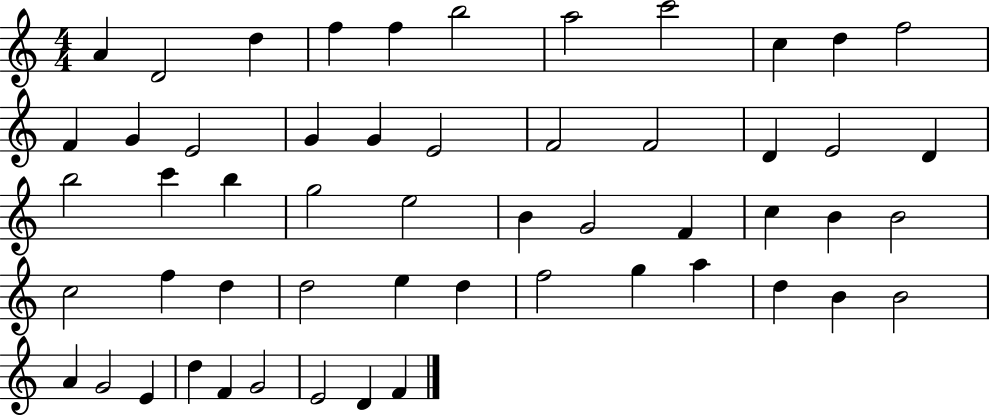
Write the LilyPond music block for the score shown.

{
  \clef treble
  \numericTimeSignature
  \time 4/4
  \key c \major
  a'4 d'2 d''4 | f''4 f''4 b''2 | a''2 c'''2 | c''4 d''4 f''2 | \break f'4 g'4 e'2 | g'4 g'4 e'2 | f'2 f'2 | d'4 e'2 d'4 | \break b''2 c'''4 b''4 | g''2 e''2 | b'4 g'2 f'4 | c''4 b'4 b'2 | \break c''2 f''4 d''4 | d''2 e''4 d''4 | f''2 g''4 a''4 | d''4 b'4 b'2 | \break a'4 g'2 e'4 | d''4 f'4 g'2 | e'2 d'4 f'4 | \bar "|."
}